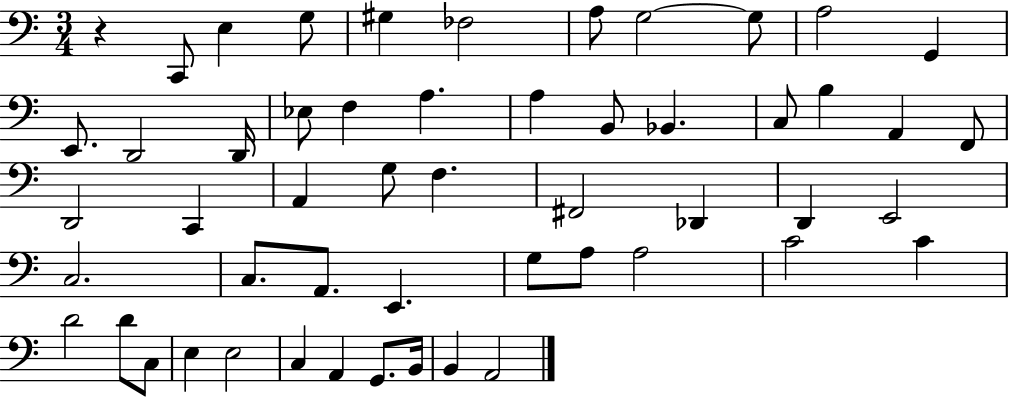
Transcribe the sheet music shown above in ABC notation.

X:1
T:
M:3/4
L:1/8
K:C clef=bass
z2 C,, E,2 G, | ^G,2 _F,4 | A, G,4- G, | A,4 G,,2 |
E,,3/2 D,,4 D,,/2 | _E, F,2 A,3 | A,2 B,, _B,,3 | C, B,2 A,,2 F,, |
D,,4 C,,2 | A,,2 G, F,3 | ^F,,4 _D,,2 | D,,2 E,,4 |
C,6 | C,3/2 A,,3/2 E,,3 | G, A, A,4 | C4 C2 |
D4 D C, | E,2 E,4 | C,2 A,,2 G,,3/2 B,,/2 | B,,2 A,,4 |]